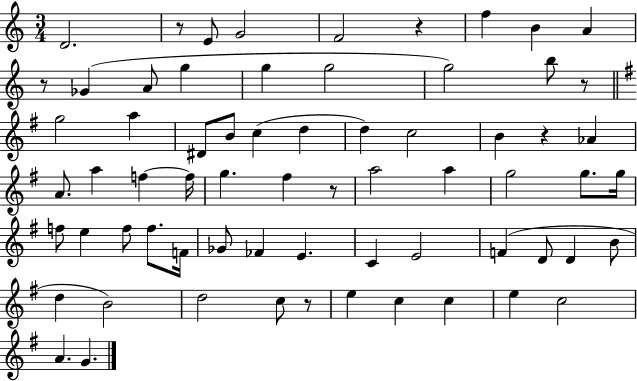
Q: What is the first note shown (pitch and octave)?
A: D4